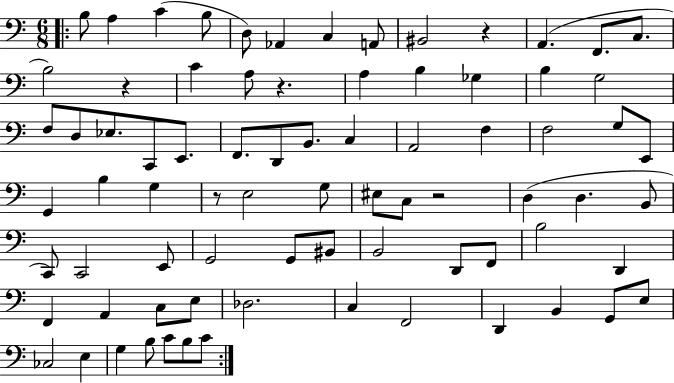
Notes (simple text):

B3/e A3/q C4/q B3/e D3/e Ab2/q C3/q A2/e B#2/h R/q A2/q. F2/e. C3/e. B3/h R/q C4/q A3/e R/q. A3/q B3/q Gb3/q B3/q G3/h F3/e D3/e Eb3/e. C2/e E2/e. F2/e. D2/e B2/e. C3/q A2/h F3/q F3/h G3/e E2/e G2/q B3/q G3/q R/e E3/h G3/e E#3/e C3/e R/h D3/q D3/q. B2/e C2/e C2/h E2/e G2/h G2/e B#2/e B2/h D2/e F2/e B3/h D2/q F2/q A2/q C3/e E3/e Db3/h. C3/q F2/h D2/q B2/q G2/e E3/e Cb3/h E3/q G3/q B3/e C4/e B3/e C4/e